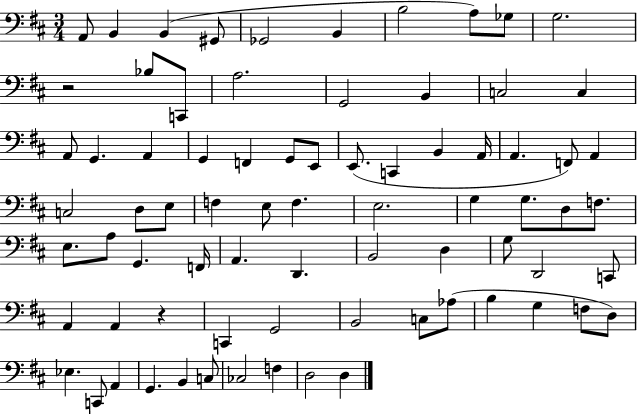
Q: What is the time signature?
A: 3/4